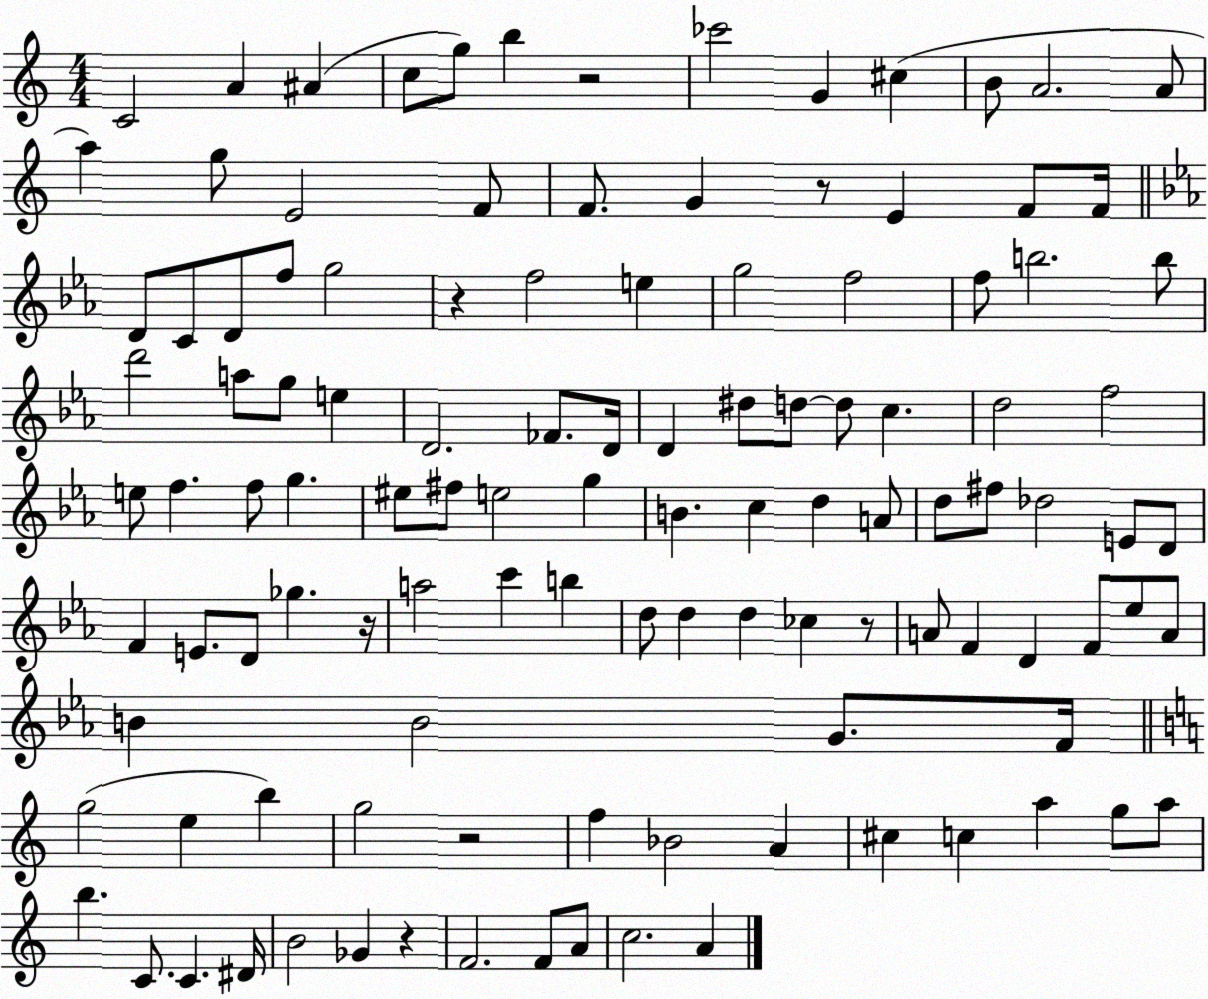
X:1
T:
M:4/4
L:1/8
K:C
C4 A2 (^A2 | c g) b2 z4 | _c'4 G2 (^c2 | B A6 A |
a2) g E4 F | F3/2 G2 z E2 F F/2 ||
K:Cm
D C D f g4 | z2 f4 =e2 | g4 f4 | f =b6 =b |
d'4 =a g =e2 | D6 _F3/2 D/2 | D2 ^d =d- =d c3 | d4 f4 |
=e f3 f g3 | ^e ^f =e4 g2 | =B3 c2 d2 =A | d ^f _d4 =E =D |
F2 =E3/2 D _g3 z/2 | =a4 c'2 =b2 | d d2 d2 _c2 z | =A F2 D2 F e =A |
=B2 =B4 G3/2 F/2 ||
K:C
(g4 e2 b2) | g4 z4 | f2 _B4 A2 | ^c2 =c2 a2 g a |
b3 C3/2 C3 ^D/2 | B4 _G2 z2 | F6 F A | c6 A2 |]